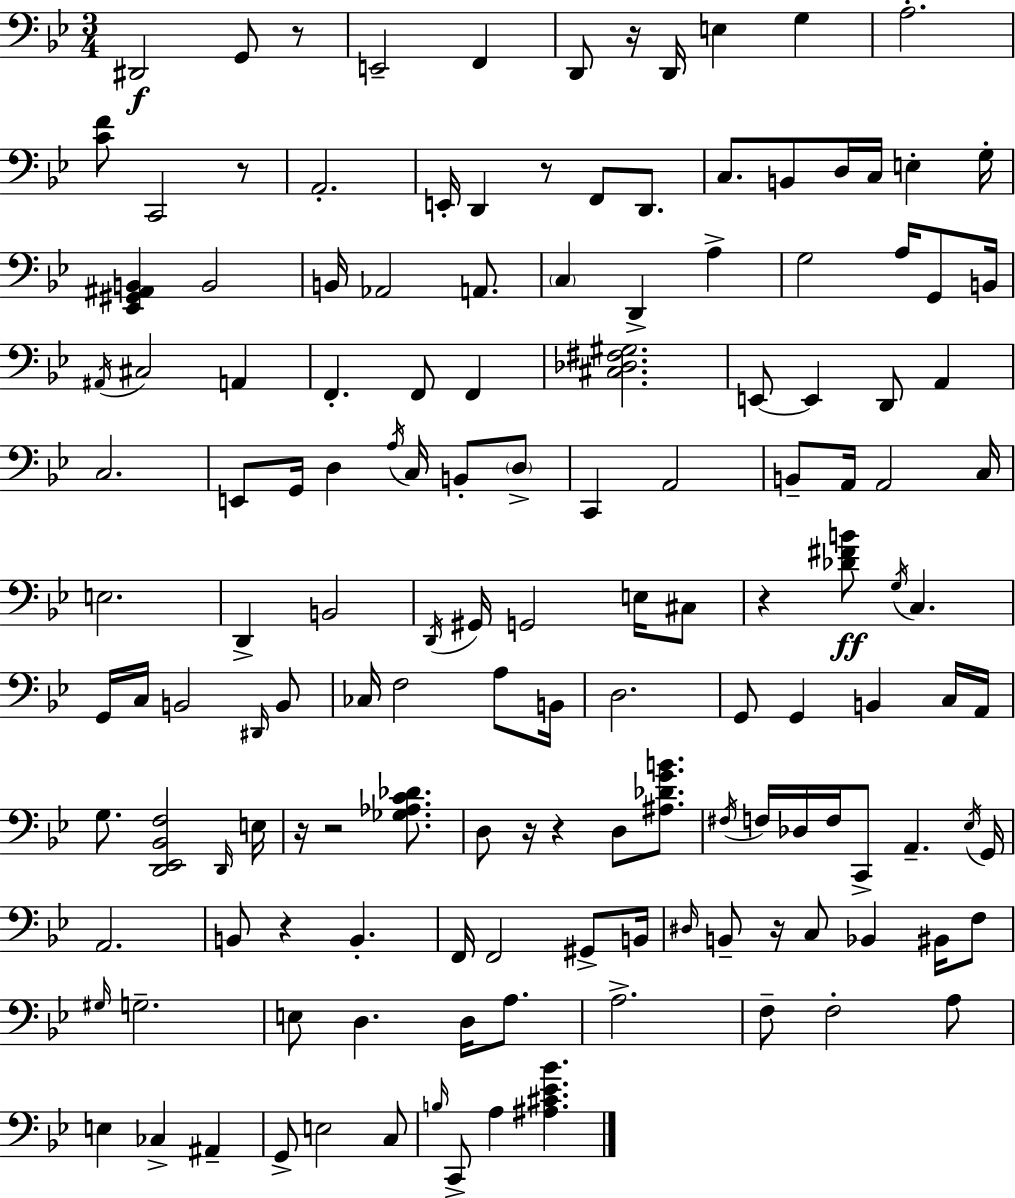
D#2/h G2/e R/e E2/h F2/q D2/e R/s D2/s E3/q G3/q A3/h. [C4,F4]/e C2/h R/e A2/h. E2/s D2/q R/e F2/e D2/e. C3/e. B2/e D3/s C3/s E3/q G3/s [Eb2,G#2,A#2,B2]/q B2/h B2/s Ab2/h A2/e. C3/q D2/q A3/q G3/h A3/s G2/e B2/s {A#2/s} C#3/h A2/q F2/q. F2/e F2/q [C#3,Db3,F#3,G#3]/h. E2/e E2/q D2/e A2/q C3/h. E2/e G2/s D3/q {A3/s} C3/s B2/e D3/e C2/q A2/h B2/e A2/s A2/h C3/s E3/h. D2/q B2/h {D2/s} G#2/s G2/h E3/s C#3/e R/q [Db4,F#4,B4]/e {G3/s} C3/q. G2/s C3/s B2/h {D#2/s} B2/e Cb3/s F3/h A3/e B2/s D3/h. G2/e G2/q B2/q C3/s A2/s G3/e. [D2,Eb2,Bb2,F3]/h {D2/s} E3/s R/s R/h [Gb3,Ab3,C4,Db4]/e. D3/e R/s R/q D3/e [A#3,Db4,G4,B4]/e. {F#3/s} F3/s Db3/s F3/s C2/e A2/q. {Eb3/s} G2/s A2/h. B2/e R/q B2/q. F2/s F2/h G#2/e B2/s {D#3/s} B2/e R/s C3/e Bb2/q B#2/s F3/e {G#3/s} G3/h. E3/e D3/q. D3/s A3/e. A3/h. F3/e F3/h A3/e E3/q Cb3/q A#2/q G2/e E3/h C3/e {B3/s} C2/e A3/q [A#3,C#4,Eb4,Bb4]/q.